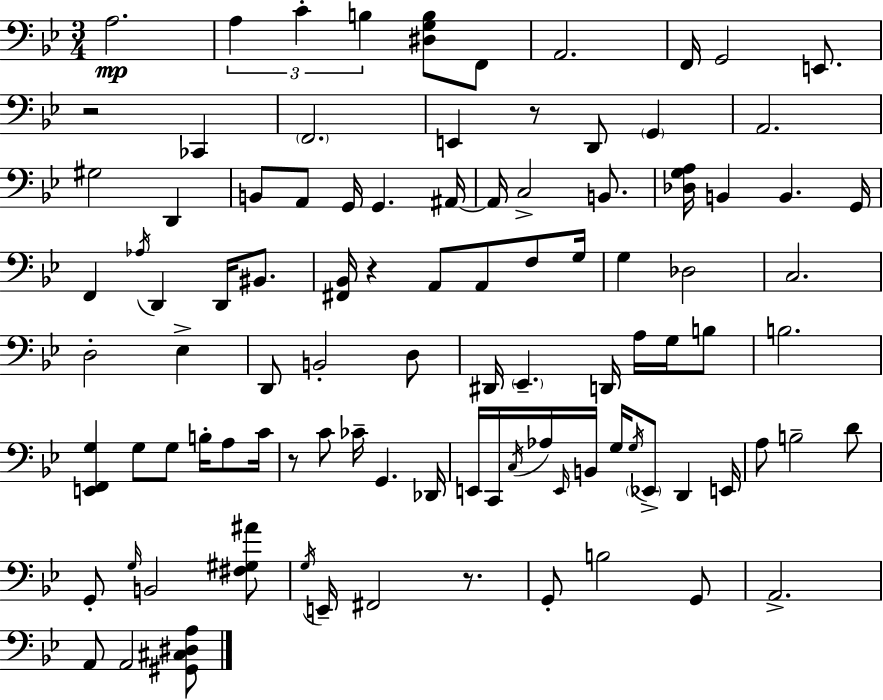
A3/h. 3(A3/q C4/q B3/q) [D#3,G3,B3]/e F2/e A2/h. F2/s G2/h E2/e. R/h Cb2/q F2/h. E2/q R/e D2/e G2/q A2/h. G#3/h D2/q B2/e A2/e G2/s G2/q. A#2/s A#2/s C3/h B2/e. [Db3,G3,A3]/s B2/q B2/q. G2/s F2/q {Ab3/s} D2/q D2/s B#2/e. [F#2,Bb2]/s R/q A2/e A2/e F3/e G3/s G3/q Db3/h C3/h. D3/h Eb3/q D2/e B2/h D3/e D#2/s Eb2/q. D2/s A3/s G3/s B3/e B3/h. [E2,F2,G3]/q G3/e G3/e B3/s A3/e C4/s R/e C4/e Cb4/s G2/q. Db2/s E2/s C2/s {C3/s} Ab3/s {E2/s} B2/s G3/s {G3/s} Eb2/e D2/q E2/s A3/e B3/h D4/e G2/e {G3/s} B2/h [F#3,G#3,A#4]/e {G3/s} E2/s F#2/h R/e. G2/e B3/h G2/e A2/h. A2/e A2/h [G#2,C#3,D#3,A3]/e